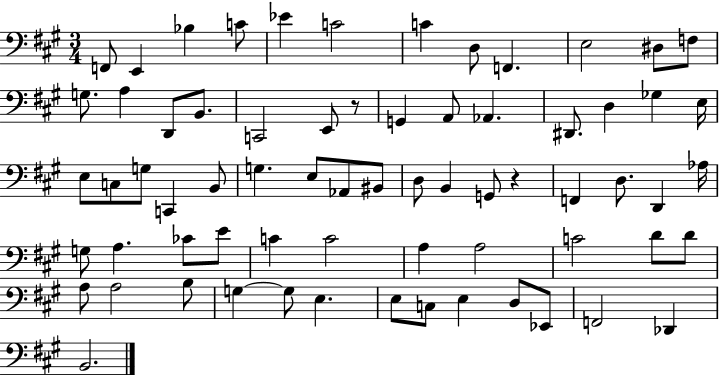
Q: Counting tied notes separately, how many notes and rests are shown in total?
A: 68